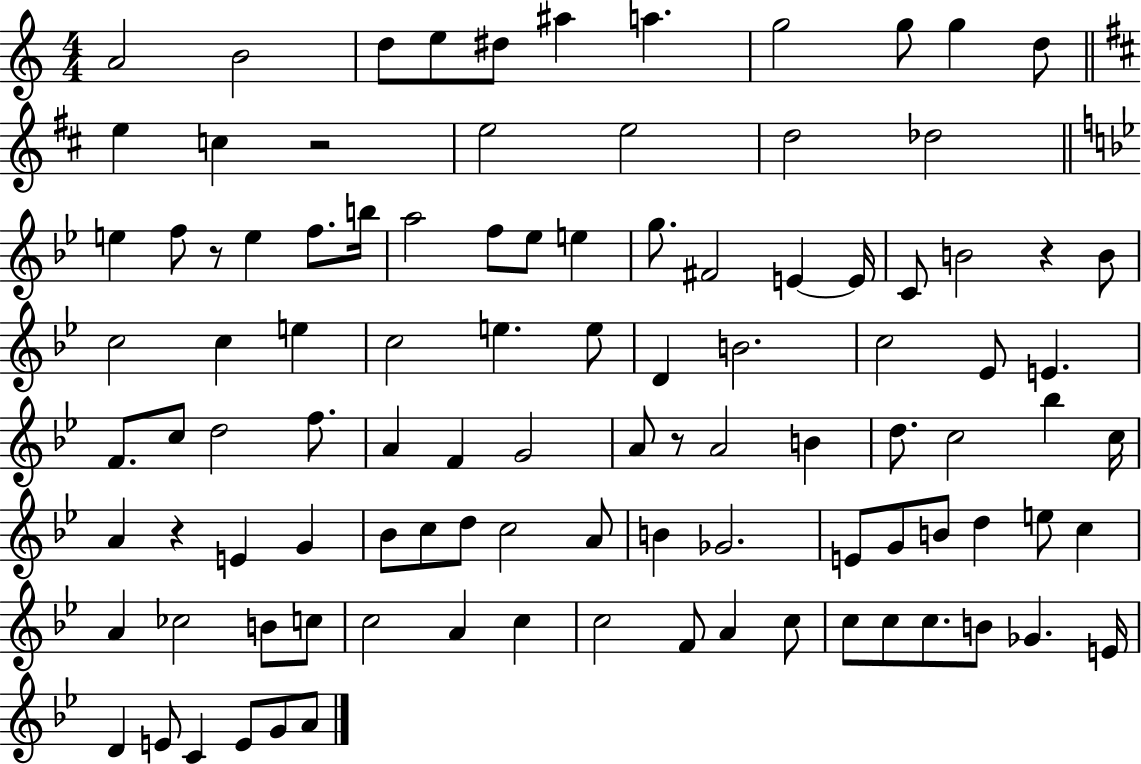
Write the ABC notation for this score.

X:1
T:
M:4/4
L:1/8
K:C
A4 B4 | d e ^d ^a2 =a3 | g4 g g2 d ||
K:D
e2 =c2 z4 | e4 e4 | d4 _d4 ||
K:Gm
=e2 f z =e2 f3/2 =b/2 | a4 f e =e2 | g3/2 ^F4 =E2- =E/2 | C =B4 z2 =B |
c4 c2 =e2 | c4 =e3 =e | D2 =B6 | c4 E =E3 |
F3/2 c d4 f3/2 | A2 F2 G4 | A z A4 =B2 | d3/2 c4 b2 c/2 |
A2 z2 =E2 G2 | B c d c4 A | =B2 _G6 | =E G =B d2 =e c2 |
A2 _c4 =B =c | c4 A2 c2 | c4 F A2 c | c c c3/2 =B _G3 =E/2 |
D2 =E C2 =E G A |]